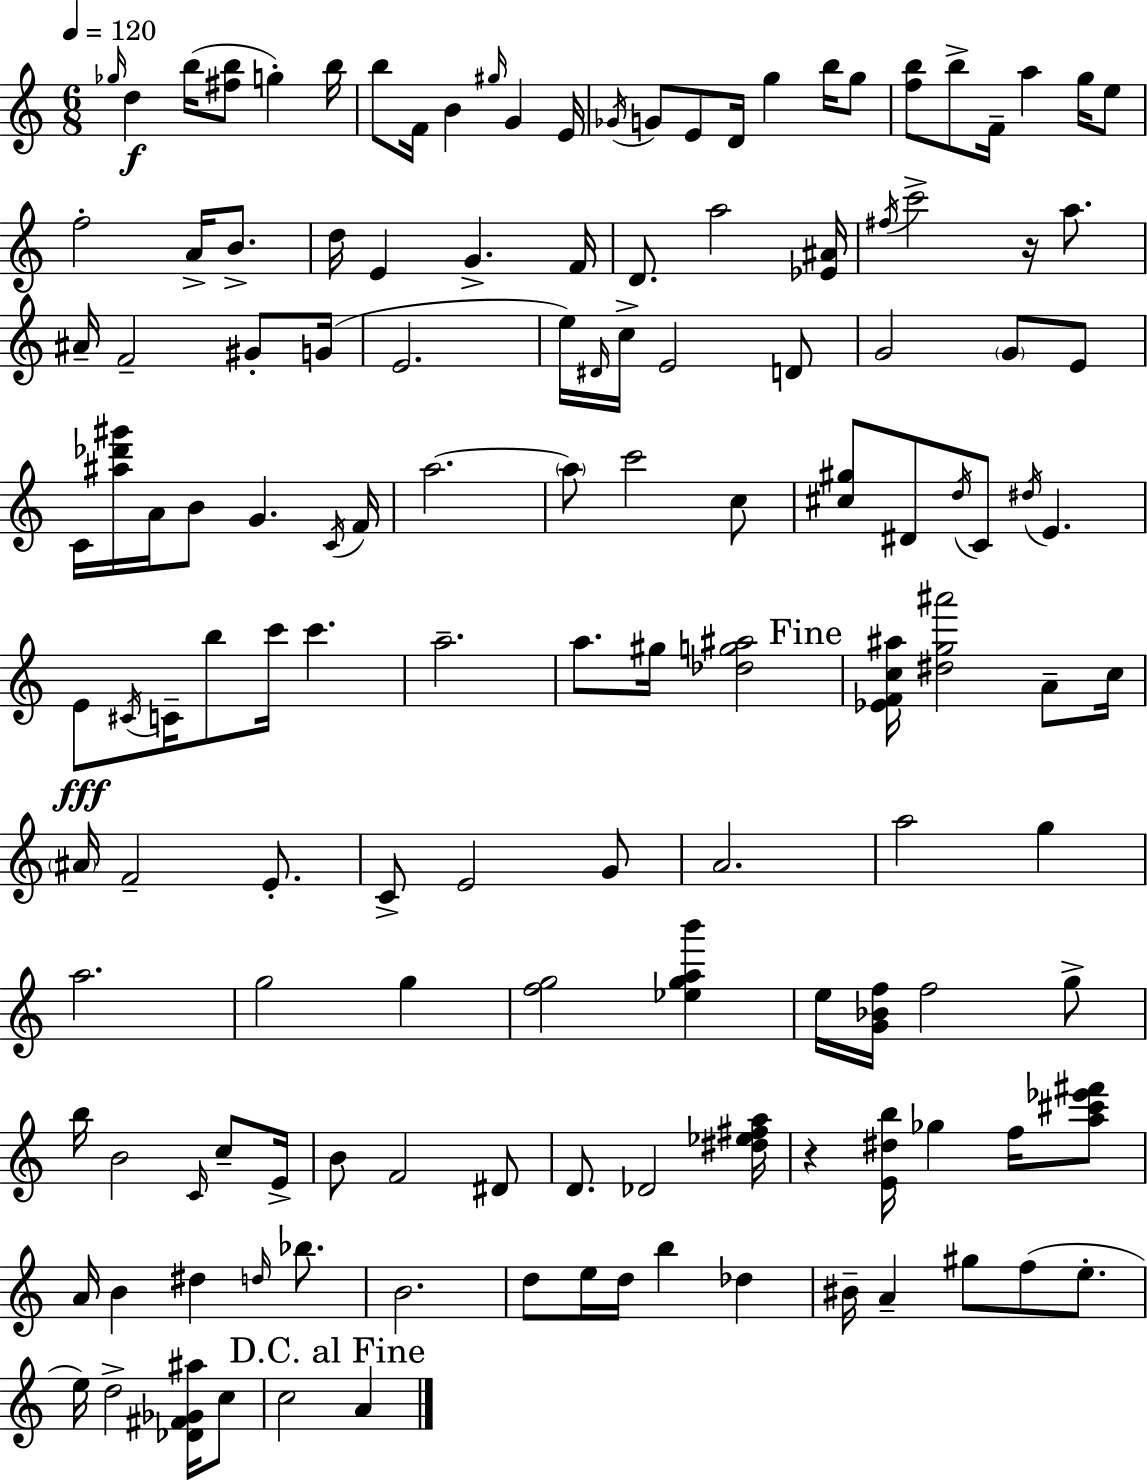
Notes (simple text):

{Gb5/s} D5/q B5/s [F#5,B5]/e G5/q B5/s B5/e F4/s B4/q {G#5/s} G4/q E4/s {Gb4/s} G4/e E4/e D4/s G5/q B5/s G5/e [F5,B5]/e B5/e F4/s A5/q G5/s E5/e F5/h A4/s B4/e. D5/s E4/q G4/q. F4/s D4/e. A5/h [Eb4,A#4]/s {F#5/s} C6/h R/s A5/e. A#4/s F4/h G#4/e G4/s E4/h. E5/s {D#4/s} C5/s E4/h D4/e G4/h G4/e E4/e C4/s [A#5,Db6,G#6]/s A4/s B4/e G4/q. {C4/s} F4/s A5/h. A5/e C6/h C5/e [C#5,G#5]/e D#4/e {D5/s} C4/e {D#5/s} E4/q. E4/e {C#4/s} C4/s B5/e C6/s C6/q. A5/h. A5/e. G#5/s [Db5,G5,A#5]/h [Eb4,F4,C5,A#5]/s [D#5,G5,A#6]/h A4/e C5/s A#4/s F4/h E4/e. C4/e E4/h G4/e A4/h. A5/h G5/q A5/h. G5/h G5/q [F5,G5]/h [Eb5,G5,A5,B6]/q E5/s [G4,Bb4,F5]/s F5/h G5/e B5/s B4/h {C4/s} C5/e E4/s B4/e F4/h D#4/e D4/e. Db4/h [D#5,Eb5,F#5,A5]/s R/q [E4,D#5,B5]/s Gb5/q F5/s [A5,C#6,Eb6,F#6]/e A4/s B4/q D#5/q {D5/s} Bb5/e. B4/h. D5/e E5/s D5/s B5/q Db5/q B#4/s A4/q G#5/e F5/e E5/e. E5/s D5/h [Db4,F#4,Gb4,A#5]/s C5/e C5/h A4/q